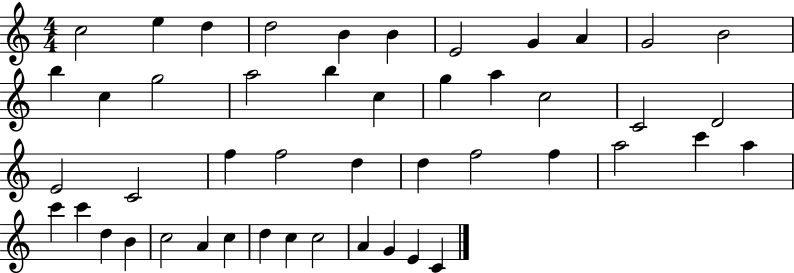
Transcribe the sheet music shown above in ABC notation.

X:1
T:
M:4/4
L:1/8
K:C
c4 e2 d2 | d4 B2 B2 | E4 G2 A2 | G4 B4 |
b2 c2 g4 | a4 b2 c2 | g2 a2 c4 | C4 D4 |
E4 C4 | f2 f4 d2 | d2 f4 f2 | a4 c'2 a2 |
c'2 c'2 d2 B2 | c4 A2 c2 | d2 c2 c4 | A2 G2 E2 C2 |]